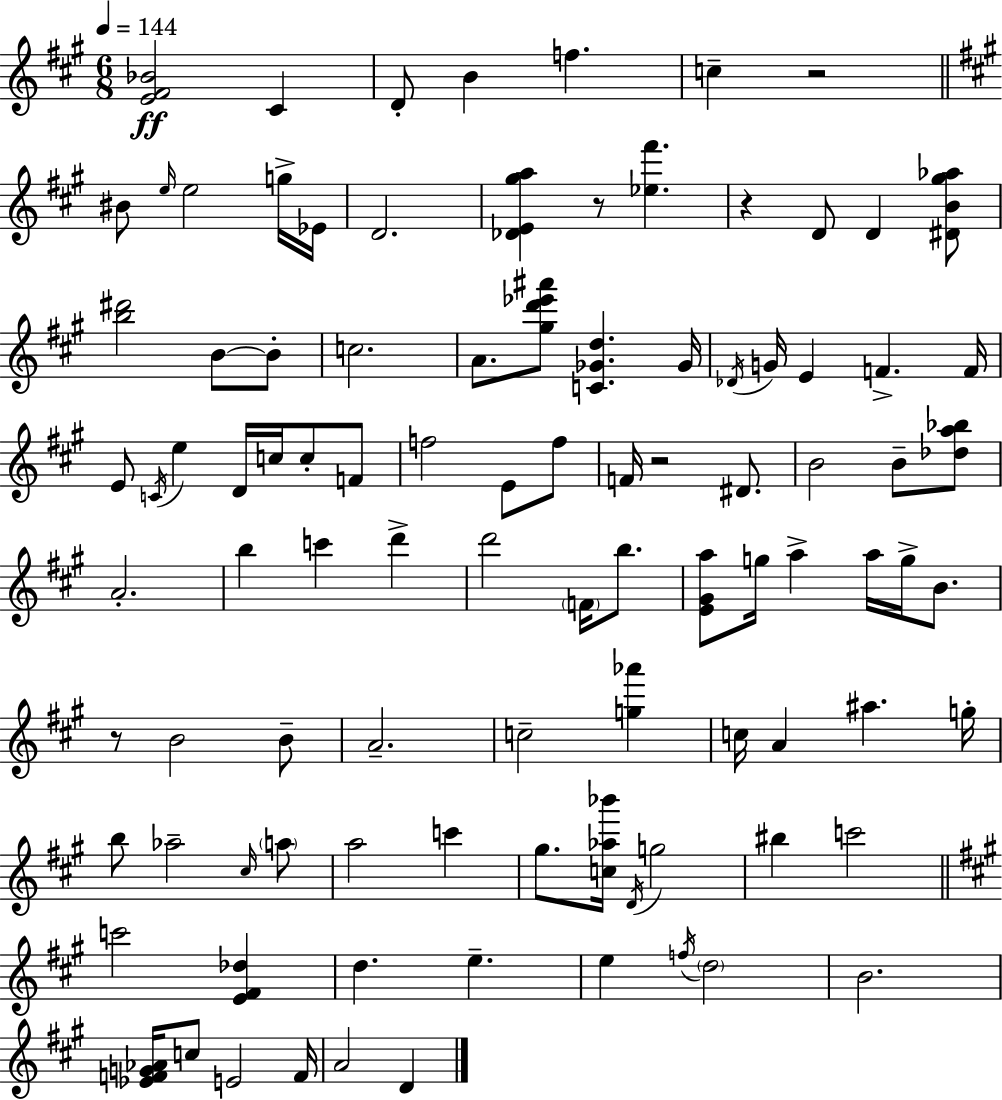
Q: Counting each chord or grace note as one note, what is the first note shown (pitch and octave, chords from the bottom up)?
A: [E4,F#4,Bb4]